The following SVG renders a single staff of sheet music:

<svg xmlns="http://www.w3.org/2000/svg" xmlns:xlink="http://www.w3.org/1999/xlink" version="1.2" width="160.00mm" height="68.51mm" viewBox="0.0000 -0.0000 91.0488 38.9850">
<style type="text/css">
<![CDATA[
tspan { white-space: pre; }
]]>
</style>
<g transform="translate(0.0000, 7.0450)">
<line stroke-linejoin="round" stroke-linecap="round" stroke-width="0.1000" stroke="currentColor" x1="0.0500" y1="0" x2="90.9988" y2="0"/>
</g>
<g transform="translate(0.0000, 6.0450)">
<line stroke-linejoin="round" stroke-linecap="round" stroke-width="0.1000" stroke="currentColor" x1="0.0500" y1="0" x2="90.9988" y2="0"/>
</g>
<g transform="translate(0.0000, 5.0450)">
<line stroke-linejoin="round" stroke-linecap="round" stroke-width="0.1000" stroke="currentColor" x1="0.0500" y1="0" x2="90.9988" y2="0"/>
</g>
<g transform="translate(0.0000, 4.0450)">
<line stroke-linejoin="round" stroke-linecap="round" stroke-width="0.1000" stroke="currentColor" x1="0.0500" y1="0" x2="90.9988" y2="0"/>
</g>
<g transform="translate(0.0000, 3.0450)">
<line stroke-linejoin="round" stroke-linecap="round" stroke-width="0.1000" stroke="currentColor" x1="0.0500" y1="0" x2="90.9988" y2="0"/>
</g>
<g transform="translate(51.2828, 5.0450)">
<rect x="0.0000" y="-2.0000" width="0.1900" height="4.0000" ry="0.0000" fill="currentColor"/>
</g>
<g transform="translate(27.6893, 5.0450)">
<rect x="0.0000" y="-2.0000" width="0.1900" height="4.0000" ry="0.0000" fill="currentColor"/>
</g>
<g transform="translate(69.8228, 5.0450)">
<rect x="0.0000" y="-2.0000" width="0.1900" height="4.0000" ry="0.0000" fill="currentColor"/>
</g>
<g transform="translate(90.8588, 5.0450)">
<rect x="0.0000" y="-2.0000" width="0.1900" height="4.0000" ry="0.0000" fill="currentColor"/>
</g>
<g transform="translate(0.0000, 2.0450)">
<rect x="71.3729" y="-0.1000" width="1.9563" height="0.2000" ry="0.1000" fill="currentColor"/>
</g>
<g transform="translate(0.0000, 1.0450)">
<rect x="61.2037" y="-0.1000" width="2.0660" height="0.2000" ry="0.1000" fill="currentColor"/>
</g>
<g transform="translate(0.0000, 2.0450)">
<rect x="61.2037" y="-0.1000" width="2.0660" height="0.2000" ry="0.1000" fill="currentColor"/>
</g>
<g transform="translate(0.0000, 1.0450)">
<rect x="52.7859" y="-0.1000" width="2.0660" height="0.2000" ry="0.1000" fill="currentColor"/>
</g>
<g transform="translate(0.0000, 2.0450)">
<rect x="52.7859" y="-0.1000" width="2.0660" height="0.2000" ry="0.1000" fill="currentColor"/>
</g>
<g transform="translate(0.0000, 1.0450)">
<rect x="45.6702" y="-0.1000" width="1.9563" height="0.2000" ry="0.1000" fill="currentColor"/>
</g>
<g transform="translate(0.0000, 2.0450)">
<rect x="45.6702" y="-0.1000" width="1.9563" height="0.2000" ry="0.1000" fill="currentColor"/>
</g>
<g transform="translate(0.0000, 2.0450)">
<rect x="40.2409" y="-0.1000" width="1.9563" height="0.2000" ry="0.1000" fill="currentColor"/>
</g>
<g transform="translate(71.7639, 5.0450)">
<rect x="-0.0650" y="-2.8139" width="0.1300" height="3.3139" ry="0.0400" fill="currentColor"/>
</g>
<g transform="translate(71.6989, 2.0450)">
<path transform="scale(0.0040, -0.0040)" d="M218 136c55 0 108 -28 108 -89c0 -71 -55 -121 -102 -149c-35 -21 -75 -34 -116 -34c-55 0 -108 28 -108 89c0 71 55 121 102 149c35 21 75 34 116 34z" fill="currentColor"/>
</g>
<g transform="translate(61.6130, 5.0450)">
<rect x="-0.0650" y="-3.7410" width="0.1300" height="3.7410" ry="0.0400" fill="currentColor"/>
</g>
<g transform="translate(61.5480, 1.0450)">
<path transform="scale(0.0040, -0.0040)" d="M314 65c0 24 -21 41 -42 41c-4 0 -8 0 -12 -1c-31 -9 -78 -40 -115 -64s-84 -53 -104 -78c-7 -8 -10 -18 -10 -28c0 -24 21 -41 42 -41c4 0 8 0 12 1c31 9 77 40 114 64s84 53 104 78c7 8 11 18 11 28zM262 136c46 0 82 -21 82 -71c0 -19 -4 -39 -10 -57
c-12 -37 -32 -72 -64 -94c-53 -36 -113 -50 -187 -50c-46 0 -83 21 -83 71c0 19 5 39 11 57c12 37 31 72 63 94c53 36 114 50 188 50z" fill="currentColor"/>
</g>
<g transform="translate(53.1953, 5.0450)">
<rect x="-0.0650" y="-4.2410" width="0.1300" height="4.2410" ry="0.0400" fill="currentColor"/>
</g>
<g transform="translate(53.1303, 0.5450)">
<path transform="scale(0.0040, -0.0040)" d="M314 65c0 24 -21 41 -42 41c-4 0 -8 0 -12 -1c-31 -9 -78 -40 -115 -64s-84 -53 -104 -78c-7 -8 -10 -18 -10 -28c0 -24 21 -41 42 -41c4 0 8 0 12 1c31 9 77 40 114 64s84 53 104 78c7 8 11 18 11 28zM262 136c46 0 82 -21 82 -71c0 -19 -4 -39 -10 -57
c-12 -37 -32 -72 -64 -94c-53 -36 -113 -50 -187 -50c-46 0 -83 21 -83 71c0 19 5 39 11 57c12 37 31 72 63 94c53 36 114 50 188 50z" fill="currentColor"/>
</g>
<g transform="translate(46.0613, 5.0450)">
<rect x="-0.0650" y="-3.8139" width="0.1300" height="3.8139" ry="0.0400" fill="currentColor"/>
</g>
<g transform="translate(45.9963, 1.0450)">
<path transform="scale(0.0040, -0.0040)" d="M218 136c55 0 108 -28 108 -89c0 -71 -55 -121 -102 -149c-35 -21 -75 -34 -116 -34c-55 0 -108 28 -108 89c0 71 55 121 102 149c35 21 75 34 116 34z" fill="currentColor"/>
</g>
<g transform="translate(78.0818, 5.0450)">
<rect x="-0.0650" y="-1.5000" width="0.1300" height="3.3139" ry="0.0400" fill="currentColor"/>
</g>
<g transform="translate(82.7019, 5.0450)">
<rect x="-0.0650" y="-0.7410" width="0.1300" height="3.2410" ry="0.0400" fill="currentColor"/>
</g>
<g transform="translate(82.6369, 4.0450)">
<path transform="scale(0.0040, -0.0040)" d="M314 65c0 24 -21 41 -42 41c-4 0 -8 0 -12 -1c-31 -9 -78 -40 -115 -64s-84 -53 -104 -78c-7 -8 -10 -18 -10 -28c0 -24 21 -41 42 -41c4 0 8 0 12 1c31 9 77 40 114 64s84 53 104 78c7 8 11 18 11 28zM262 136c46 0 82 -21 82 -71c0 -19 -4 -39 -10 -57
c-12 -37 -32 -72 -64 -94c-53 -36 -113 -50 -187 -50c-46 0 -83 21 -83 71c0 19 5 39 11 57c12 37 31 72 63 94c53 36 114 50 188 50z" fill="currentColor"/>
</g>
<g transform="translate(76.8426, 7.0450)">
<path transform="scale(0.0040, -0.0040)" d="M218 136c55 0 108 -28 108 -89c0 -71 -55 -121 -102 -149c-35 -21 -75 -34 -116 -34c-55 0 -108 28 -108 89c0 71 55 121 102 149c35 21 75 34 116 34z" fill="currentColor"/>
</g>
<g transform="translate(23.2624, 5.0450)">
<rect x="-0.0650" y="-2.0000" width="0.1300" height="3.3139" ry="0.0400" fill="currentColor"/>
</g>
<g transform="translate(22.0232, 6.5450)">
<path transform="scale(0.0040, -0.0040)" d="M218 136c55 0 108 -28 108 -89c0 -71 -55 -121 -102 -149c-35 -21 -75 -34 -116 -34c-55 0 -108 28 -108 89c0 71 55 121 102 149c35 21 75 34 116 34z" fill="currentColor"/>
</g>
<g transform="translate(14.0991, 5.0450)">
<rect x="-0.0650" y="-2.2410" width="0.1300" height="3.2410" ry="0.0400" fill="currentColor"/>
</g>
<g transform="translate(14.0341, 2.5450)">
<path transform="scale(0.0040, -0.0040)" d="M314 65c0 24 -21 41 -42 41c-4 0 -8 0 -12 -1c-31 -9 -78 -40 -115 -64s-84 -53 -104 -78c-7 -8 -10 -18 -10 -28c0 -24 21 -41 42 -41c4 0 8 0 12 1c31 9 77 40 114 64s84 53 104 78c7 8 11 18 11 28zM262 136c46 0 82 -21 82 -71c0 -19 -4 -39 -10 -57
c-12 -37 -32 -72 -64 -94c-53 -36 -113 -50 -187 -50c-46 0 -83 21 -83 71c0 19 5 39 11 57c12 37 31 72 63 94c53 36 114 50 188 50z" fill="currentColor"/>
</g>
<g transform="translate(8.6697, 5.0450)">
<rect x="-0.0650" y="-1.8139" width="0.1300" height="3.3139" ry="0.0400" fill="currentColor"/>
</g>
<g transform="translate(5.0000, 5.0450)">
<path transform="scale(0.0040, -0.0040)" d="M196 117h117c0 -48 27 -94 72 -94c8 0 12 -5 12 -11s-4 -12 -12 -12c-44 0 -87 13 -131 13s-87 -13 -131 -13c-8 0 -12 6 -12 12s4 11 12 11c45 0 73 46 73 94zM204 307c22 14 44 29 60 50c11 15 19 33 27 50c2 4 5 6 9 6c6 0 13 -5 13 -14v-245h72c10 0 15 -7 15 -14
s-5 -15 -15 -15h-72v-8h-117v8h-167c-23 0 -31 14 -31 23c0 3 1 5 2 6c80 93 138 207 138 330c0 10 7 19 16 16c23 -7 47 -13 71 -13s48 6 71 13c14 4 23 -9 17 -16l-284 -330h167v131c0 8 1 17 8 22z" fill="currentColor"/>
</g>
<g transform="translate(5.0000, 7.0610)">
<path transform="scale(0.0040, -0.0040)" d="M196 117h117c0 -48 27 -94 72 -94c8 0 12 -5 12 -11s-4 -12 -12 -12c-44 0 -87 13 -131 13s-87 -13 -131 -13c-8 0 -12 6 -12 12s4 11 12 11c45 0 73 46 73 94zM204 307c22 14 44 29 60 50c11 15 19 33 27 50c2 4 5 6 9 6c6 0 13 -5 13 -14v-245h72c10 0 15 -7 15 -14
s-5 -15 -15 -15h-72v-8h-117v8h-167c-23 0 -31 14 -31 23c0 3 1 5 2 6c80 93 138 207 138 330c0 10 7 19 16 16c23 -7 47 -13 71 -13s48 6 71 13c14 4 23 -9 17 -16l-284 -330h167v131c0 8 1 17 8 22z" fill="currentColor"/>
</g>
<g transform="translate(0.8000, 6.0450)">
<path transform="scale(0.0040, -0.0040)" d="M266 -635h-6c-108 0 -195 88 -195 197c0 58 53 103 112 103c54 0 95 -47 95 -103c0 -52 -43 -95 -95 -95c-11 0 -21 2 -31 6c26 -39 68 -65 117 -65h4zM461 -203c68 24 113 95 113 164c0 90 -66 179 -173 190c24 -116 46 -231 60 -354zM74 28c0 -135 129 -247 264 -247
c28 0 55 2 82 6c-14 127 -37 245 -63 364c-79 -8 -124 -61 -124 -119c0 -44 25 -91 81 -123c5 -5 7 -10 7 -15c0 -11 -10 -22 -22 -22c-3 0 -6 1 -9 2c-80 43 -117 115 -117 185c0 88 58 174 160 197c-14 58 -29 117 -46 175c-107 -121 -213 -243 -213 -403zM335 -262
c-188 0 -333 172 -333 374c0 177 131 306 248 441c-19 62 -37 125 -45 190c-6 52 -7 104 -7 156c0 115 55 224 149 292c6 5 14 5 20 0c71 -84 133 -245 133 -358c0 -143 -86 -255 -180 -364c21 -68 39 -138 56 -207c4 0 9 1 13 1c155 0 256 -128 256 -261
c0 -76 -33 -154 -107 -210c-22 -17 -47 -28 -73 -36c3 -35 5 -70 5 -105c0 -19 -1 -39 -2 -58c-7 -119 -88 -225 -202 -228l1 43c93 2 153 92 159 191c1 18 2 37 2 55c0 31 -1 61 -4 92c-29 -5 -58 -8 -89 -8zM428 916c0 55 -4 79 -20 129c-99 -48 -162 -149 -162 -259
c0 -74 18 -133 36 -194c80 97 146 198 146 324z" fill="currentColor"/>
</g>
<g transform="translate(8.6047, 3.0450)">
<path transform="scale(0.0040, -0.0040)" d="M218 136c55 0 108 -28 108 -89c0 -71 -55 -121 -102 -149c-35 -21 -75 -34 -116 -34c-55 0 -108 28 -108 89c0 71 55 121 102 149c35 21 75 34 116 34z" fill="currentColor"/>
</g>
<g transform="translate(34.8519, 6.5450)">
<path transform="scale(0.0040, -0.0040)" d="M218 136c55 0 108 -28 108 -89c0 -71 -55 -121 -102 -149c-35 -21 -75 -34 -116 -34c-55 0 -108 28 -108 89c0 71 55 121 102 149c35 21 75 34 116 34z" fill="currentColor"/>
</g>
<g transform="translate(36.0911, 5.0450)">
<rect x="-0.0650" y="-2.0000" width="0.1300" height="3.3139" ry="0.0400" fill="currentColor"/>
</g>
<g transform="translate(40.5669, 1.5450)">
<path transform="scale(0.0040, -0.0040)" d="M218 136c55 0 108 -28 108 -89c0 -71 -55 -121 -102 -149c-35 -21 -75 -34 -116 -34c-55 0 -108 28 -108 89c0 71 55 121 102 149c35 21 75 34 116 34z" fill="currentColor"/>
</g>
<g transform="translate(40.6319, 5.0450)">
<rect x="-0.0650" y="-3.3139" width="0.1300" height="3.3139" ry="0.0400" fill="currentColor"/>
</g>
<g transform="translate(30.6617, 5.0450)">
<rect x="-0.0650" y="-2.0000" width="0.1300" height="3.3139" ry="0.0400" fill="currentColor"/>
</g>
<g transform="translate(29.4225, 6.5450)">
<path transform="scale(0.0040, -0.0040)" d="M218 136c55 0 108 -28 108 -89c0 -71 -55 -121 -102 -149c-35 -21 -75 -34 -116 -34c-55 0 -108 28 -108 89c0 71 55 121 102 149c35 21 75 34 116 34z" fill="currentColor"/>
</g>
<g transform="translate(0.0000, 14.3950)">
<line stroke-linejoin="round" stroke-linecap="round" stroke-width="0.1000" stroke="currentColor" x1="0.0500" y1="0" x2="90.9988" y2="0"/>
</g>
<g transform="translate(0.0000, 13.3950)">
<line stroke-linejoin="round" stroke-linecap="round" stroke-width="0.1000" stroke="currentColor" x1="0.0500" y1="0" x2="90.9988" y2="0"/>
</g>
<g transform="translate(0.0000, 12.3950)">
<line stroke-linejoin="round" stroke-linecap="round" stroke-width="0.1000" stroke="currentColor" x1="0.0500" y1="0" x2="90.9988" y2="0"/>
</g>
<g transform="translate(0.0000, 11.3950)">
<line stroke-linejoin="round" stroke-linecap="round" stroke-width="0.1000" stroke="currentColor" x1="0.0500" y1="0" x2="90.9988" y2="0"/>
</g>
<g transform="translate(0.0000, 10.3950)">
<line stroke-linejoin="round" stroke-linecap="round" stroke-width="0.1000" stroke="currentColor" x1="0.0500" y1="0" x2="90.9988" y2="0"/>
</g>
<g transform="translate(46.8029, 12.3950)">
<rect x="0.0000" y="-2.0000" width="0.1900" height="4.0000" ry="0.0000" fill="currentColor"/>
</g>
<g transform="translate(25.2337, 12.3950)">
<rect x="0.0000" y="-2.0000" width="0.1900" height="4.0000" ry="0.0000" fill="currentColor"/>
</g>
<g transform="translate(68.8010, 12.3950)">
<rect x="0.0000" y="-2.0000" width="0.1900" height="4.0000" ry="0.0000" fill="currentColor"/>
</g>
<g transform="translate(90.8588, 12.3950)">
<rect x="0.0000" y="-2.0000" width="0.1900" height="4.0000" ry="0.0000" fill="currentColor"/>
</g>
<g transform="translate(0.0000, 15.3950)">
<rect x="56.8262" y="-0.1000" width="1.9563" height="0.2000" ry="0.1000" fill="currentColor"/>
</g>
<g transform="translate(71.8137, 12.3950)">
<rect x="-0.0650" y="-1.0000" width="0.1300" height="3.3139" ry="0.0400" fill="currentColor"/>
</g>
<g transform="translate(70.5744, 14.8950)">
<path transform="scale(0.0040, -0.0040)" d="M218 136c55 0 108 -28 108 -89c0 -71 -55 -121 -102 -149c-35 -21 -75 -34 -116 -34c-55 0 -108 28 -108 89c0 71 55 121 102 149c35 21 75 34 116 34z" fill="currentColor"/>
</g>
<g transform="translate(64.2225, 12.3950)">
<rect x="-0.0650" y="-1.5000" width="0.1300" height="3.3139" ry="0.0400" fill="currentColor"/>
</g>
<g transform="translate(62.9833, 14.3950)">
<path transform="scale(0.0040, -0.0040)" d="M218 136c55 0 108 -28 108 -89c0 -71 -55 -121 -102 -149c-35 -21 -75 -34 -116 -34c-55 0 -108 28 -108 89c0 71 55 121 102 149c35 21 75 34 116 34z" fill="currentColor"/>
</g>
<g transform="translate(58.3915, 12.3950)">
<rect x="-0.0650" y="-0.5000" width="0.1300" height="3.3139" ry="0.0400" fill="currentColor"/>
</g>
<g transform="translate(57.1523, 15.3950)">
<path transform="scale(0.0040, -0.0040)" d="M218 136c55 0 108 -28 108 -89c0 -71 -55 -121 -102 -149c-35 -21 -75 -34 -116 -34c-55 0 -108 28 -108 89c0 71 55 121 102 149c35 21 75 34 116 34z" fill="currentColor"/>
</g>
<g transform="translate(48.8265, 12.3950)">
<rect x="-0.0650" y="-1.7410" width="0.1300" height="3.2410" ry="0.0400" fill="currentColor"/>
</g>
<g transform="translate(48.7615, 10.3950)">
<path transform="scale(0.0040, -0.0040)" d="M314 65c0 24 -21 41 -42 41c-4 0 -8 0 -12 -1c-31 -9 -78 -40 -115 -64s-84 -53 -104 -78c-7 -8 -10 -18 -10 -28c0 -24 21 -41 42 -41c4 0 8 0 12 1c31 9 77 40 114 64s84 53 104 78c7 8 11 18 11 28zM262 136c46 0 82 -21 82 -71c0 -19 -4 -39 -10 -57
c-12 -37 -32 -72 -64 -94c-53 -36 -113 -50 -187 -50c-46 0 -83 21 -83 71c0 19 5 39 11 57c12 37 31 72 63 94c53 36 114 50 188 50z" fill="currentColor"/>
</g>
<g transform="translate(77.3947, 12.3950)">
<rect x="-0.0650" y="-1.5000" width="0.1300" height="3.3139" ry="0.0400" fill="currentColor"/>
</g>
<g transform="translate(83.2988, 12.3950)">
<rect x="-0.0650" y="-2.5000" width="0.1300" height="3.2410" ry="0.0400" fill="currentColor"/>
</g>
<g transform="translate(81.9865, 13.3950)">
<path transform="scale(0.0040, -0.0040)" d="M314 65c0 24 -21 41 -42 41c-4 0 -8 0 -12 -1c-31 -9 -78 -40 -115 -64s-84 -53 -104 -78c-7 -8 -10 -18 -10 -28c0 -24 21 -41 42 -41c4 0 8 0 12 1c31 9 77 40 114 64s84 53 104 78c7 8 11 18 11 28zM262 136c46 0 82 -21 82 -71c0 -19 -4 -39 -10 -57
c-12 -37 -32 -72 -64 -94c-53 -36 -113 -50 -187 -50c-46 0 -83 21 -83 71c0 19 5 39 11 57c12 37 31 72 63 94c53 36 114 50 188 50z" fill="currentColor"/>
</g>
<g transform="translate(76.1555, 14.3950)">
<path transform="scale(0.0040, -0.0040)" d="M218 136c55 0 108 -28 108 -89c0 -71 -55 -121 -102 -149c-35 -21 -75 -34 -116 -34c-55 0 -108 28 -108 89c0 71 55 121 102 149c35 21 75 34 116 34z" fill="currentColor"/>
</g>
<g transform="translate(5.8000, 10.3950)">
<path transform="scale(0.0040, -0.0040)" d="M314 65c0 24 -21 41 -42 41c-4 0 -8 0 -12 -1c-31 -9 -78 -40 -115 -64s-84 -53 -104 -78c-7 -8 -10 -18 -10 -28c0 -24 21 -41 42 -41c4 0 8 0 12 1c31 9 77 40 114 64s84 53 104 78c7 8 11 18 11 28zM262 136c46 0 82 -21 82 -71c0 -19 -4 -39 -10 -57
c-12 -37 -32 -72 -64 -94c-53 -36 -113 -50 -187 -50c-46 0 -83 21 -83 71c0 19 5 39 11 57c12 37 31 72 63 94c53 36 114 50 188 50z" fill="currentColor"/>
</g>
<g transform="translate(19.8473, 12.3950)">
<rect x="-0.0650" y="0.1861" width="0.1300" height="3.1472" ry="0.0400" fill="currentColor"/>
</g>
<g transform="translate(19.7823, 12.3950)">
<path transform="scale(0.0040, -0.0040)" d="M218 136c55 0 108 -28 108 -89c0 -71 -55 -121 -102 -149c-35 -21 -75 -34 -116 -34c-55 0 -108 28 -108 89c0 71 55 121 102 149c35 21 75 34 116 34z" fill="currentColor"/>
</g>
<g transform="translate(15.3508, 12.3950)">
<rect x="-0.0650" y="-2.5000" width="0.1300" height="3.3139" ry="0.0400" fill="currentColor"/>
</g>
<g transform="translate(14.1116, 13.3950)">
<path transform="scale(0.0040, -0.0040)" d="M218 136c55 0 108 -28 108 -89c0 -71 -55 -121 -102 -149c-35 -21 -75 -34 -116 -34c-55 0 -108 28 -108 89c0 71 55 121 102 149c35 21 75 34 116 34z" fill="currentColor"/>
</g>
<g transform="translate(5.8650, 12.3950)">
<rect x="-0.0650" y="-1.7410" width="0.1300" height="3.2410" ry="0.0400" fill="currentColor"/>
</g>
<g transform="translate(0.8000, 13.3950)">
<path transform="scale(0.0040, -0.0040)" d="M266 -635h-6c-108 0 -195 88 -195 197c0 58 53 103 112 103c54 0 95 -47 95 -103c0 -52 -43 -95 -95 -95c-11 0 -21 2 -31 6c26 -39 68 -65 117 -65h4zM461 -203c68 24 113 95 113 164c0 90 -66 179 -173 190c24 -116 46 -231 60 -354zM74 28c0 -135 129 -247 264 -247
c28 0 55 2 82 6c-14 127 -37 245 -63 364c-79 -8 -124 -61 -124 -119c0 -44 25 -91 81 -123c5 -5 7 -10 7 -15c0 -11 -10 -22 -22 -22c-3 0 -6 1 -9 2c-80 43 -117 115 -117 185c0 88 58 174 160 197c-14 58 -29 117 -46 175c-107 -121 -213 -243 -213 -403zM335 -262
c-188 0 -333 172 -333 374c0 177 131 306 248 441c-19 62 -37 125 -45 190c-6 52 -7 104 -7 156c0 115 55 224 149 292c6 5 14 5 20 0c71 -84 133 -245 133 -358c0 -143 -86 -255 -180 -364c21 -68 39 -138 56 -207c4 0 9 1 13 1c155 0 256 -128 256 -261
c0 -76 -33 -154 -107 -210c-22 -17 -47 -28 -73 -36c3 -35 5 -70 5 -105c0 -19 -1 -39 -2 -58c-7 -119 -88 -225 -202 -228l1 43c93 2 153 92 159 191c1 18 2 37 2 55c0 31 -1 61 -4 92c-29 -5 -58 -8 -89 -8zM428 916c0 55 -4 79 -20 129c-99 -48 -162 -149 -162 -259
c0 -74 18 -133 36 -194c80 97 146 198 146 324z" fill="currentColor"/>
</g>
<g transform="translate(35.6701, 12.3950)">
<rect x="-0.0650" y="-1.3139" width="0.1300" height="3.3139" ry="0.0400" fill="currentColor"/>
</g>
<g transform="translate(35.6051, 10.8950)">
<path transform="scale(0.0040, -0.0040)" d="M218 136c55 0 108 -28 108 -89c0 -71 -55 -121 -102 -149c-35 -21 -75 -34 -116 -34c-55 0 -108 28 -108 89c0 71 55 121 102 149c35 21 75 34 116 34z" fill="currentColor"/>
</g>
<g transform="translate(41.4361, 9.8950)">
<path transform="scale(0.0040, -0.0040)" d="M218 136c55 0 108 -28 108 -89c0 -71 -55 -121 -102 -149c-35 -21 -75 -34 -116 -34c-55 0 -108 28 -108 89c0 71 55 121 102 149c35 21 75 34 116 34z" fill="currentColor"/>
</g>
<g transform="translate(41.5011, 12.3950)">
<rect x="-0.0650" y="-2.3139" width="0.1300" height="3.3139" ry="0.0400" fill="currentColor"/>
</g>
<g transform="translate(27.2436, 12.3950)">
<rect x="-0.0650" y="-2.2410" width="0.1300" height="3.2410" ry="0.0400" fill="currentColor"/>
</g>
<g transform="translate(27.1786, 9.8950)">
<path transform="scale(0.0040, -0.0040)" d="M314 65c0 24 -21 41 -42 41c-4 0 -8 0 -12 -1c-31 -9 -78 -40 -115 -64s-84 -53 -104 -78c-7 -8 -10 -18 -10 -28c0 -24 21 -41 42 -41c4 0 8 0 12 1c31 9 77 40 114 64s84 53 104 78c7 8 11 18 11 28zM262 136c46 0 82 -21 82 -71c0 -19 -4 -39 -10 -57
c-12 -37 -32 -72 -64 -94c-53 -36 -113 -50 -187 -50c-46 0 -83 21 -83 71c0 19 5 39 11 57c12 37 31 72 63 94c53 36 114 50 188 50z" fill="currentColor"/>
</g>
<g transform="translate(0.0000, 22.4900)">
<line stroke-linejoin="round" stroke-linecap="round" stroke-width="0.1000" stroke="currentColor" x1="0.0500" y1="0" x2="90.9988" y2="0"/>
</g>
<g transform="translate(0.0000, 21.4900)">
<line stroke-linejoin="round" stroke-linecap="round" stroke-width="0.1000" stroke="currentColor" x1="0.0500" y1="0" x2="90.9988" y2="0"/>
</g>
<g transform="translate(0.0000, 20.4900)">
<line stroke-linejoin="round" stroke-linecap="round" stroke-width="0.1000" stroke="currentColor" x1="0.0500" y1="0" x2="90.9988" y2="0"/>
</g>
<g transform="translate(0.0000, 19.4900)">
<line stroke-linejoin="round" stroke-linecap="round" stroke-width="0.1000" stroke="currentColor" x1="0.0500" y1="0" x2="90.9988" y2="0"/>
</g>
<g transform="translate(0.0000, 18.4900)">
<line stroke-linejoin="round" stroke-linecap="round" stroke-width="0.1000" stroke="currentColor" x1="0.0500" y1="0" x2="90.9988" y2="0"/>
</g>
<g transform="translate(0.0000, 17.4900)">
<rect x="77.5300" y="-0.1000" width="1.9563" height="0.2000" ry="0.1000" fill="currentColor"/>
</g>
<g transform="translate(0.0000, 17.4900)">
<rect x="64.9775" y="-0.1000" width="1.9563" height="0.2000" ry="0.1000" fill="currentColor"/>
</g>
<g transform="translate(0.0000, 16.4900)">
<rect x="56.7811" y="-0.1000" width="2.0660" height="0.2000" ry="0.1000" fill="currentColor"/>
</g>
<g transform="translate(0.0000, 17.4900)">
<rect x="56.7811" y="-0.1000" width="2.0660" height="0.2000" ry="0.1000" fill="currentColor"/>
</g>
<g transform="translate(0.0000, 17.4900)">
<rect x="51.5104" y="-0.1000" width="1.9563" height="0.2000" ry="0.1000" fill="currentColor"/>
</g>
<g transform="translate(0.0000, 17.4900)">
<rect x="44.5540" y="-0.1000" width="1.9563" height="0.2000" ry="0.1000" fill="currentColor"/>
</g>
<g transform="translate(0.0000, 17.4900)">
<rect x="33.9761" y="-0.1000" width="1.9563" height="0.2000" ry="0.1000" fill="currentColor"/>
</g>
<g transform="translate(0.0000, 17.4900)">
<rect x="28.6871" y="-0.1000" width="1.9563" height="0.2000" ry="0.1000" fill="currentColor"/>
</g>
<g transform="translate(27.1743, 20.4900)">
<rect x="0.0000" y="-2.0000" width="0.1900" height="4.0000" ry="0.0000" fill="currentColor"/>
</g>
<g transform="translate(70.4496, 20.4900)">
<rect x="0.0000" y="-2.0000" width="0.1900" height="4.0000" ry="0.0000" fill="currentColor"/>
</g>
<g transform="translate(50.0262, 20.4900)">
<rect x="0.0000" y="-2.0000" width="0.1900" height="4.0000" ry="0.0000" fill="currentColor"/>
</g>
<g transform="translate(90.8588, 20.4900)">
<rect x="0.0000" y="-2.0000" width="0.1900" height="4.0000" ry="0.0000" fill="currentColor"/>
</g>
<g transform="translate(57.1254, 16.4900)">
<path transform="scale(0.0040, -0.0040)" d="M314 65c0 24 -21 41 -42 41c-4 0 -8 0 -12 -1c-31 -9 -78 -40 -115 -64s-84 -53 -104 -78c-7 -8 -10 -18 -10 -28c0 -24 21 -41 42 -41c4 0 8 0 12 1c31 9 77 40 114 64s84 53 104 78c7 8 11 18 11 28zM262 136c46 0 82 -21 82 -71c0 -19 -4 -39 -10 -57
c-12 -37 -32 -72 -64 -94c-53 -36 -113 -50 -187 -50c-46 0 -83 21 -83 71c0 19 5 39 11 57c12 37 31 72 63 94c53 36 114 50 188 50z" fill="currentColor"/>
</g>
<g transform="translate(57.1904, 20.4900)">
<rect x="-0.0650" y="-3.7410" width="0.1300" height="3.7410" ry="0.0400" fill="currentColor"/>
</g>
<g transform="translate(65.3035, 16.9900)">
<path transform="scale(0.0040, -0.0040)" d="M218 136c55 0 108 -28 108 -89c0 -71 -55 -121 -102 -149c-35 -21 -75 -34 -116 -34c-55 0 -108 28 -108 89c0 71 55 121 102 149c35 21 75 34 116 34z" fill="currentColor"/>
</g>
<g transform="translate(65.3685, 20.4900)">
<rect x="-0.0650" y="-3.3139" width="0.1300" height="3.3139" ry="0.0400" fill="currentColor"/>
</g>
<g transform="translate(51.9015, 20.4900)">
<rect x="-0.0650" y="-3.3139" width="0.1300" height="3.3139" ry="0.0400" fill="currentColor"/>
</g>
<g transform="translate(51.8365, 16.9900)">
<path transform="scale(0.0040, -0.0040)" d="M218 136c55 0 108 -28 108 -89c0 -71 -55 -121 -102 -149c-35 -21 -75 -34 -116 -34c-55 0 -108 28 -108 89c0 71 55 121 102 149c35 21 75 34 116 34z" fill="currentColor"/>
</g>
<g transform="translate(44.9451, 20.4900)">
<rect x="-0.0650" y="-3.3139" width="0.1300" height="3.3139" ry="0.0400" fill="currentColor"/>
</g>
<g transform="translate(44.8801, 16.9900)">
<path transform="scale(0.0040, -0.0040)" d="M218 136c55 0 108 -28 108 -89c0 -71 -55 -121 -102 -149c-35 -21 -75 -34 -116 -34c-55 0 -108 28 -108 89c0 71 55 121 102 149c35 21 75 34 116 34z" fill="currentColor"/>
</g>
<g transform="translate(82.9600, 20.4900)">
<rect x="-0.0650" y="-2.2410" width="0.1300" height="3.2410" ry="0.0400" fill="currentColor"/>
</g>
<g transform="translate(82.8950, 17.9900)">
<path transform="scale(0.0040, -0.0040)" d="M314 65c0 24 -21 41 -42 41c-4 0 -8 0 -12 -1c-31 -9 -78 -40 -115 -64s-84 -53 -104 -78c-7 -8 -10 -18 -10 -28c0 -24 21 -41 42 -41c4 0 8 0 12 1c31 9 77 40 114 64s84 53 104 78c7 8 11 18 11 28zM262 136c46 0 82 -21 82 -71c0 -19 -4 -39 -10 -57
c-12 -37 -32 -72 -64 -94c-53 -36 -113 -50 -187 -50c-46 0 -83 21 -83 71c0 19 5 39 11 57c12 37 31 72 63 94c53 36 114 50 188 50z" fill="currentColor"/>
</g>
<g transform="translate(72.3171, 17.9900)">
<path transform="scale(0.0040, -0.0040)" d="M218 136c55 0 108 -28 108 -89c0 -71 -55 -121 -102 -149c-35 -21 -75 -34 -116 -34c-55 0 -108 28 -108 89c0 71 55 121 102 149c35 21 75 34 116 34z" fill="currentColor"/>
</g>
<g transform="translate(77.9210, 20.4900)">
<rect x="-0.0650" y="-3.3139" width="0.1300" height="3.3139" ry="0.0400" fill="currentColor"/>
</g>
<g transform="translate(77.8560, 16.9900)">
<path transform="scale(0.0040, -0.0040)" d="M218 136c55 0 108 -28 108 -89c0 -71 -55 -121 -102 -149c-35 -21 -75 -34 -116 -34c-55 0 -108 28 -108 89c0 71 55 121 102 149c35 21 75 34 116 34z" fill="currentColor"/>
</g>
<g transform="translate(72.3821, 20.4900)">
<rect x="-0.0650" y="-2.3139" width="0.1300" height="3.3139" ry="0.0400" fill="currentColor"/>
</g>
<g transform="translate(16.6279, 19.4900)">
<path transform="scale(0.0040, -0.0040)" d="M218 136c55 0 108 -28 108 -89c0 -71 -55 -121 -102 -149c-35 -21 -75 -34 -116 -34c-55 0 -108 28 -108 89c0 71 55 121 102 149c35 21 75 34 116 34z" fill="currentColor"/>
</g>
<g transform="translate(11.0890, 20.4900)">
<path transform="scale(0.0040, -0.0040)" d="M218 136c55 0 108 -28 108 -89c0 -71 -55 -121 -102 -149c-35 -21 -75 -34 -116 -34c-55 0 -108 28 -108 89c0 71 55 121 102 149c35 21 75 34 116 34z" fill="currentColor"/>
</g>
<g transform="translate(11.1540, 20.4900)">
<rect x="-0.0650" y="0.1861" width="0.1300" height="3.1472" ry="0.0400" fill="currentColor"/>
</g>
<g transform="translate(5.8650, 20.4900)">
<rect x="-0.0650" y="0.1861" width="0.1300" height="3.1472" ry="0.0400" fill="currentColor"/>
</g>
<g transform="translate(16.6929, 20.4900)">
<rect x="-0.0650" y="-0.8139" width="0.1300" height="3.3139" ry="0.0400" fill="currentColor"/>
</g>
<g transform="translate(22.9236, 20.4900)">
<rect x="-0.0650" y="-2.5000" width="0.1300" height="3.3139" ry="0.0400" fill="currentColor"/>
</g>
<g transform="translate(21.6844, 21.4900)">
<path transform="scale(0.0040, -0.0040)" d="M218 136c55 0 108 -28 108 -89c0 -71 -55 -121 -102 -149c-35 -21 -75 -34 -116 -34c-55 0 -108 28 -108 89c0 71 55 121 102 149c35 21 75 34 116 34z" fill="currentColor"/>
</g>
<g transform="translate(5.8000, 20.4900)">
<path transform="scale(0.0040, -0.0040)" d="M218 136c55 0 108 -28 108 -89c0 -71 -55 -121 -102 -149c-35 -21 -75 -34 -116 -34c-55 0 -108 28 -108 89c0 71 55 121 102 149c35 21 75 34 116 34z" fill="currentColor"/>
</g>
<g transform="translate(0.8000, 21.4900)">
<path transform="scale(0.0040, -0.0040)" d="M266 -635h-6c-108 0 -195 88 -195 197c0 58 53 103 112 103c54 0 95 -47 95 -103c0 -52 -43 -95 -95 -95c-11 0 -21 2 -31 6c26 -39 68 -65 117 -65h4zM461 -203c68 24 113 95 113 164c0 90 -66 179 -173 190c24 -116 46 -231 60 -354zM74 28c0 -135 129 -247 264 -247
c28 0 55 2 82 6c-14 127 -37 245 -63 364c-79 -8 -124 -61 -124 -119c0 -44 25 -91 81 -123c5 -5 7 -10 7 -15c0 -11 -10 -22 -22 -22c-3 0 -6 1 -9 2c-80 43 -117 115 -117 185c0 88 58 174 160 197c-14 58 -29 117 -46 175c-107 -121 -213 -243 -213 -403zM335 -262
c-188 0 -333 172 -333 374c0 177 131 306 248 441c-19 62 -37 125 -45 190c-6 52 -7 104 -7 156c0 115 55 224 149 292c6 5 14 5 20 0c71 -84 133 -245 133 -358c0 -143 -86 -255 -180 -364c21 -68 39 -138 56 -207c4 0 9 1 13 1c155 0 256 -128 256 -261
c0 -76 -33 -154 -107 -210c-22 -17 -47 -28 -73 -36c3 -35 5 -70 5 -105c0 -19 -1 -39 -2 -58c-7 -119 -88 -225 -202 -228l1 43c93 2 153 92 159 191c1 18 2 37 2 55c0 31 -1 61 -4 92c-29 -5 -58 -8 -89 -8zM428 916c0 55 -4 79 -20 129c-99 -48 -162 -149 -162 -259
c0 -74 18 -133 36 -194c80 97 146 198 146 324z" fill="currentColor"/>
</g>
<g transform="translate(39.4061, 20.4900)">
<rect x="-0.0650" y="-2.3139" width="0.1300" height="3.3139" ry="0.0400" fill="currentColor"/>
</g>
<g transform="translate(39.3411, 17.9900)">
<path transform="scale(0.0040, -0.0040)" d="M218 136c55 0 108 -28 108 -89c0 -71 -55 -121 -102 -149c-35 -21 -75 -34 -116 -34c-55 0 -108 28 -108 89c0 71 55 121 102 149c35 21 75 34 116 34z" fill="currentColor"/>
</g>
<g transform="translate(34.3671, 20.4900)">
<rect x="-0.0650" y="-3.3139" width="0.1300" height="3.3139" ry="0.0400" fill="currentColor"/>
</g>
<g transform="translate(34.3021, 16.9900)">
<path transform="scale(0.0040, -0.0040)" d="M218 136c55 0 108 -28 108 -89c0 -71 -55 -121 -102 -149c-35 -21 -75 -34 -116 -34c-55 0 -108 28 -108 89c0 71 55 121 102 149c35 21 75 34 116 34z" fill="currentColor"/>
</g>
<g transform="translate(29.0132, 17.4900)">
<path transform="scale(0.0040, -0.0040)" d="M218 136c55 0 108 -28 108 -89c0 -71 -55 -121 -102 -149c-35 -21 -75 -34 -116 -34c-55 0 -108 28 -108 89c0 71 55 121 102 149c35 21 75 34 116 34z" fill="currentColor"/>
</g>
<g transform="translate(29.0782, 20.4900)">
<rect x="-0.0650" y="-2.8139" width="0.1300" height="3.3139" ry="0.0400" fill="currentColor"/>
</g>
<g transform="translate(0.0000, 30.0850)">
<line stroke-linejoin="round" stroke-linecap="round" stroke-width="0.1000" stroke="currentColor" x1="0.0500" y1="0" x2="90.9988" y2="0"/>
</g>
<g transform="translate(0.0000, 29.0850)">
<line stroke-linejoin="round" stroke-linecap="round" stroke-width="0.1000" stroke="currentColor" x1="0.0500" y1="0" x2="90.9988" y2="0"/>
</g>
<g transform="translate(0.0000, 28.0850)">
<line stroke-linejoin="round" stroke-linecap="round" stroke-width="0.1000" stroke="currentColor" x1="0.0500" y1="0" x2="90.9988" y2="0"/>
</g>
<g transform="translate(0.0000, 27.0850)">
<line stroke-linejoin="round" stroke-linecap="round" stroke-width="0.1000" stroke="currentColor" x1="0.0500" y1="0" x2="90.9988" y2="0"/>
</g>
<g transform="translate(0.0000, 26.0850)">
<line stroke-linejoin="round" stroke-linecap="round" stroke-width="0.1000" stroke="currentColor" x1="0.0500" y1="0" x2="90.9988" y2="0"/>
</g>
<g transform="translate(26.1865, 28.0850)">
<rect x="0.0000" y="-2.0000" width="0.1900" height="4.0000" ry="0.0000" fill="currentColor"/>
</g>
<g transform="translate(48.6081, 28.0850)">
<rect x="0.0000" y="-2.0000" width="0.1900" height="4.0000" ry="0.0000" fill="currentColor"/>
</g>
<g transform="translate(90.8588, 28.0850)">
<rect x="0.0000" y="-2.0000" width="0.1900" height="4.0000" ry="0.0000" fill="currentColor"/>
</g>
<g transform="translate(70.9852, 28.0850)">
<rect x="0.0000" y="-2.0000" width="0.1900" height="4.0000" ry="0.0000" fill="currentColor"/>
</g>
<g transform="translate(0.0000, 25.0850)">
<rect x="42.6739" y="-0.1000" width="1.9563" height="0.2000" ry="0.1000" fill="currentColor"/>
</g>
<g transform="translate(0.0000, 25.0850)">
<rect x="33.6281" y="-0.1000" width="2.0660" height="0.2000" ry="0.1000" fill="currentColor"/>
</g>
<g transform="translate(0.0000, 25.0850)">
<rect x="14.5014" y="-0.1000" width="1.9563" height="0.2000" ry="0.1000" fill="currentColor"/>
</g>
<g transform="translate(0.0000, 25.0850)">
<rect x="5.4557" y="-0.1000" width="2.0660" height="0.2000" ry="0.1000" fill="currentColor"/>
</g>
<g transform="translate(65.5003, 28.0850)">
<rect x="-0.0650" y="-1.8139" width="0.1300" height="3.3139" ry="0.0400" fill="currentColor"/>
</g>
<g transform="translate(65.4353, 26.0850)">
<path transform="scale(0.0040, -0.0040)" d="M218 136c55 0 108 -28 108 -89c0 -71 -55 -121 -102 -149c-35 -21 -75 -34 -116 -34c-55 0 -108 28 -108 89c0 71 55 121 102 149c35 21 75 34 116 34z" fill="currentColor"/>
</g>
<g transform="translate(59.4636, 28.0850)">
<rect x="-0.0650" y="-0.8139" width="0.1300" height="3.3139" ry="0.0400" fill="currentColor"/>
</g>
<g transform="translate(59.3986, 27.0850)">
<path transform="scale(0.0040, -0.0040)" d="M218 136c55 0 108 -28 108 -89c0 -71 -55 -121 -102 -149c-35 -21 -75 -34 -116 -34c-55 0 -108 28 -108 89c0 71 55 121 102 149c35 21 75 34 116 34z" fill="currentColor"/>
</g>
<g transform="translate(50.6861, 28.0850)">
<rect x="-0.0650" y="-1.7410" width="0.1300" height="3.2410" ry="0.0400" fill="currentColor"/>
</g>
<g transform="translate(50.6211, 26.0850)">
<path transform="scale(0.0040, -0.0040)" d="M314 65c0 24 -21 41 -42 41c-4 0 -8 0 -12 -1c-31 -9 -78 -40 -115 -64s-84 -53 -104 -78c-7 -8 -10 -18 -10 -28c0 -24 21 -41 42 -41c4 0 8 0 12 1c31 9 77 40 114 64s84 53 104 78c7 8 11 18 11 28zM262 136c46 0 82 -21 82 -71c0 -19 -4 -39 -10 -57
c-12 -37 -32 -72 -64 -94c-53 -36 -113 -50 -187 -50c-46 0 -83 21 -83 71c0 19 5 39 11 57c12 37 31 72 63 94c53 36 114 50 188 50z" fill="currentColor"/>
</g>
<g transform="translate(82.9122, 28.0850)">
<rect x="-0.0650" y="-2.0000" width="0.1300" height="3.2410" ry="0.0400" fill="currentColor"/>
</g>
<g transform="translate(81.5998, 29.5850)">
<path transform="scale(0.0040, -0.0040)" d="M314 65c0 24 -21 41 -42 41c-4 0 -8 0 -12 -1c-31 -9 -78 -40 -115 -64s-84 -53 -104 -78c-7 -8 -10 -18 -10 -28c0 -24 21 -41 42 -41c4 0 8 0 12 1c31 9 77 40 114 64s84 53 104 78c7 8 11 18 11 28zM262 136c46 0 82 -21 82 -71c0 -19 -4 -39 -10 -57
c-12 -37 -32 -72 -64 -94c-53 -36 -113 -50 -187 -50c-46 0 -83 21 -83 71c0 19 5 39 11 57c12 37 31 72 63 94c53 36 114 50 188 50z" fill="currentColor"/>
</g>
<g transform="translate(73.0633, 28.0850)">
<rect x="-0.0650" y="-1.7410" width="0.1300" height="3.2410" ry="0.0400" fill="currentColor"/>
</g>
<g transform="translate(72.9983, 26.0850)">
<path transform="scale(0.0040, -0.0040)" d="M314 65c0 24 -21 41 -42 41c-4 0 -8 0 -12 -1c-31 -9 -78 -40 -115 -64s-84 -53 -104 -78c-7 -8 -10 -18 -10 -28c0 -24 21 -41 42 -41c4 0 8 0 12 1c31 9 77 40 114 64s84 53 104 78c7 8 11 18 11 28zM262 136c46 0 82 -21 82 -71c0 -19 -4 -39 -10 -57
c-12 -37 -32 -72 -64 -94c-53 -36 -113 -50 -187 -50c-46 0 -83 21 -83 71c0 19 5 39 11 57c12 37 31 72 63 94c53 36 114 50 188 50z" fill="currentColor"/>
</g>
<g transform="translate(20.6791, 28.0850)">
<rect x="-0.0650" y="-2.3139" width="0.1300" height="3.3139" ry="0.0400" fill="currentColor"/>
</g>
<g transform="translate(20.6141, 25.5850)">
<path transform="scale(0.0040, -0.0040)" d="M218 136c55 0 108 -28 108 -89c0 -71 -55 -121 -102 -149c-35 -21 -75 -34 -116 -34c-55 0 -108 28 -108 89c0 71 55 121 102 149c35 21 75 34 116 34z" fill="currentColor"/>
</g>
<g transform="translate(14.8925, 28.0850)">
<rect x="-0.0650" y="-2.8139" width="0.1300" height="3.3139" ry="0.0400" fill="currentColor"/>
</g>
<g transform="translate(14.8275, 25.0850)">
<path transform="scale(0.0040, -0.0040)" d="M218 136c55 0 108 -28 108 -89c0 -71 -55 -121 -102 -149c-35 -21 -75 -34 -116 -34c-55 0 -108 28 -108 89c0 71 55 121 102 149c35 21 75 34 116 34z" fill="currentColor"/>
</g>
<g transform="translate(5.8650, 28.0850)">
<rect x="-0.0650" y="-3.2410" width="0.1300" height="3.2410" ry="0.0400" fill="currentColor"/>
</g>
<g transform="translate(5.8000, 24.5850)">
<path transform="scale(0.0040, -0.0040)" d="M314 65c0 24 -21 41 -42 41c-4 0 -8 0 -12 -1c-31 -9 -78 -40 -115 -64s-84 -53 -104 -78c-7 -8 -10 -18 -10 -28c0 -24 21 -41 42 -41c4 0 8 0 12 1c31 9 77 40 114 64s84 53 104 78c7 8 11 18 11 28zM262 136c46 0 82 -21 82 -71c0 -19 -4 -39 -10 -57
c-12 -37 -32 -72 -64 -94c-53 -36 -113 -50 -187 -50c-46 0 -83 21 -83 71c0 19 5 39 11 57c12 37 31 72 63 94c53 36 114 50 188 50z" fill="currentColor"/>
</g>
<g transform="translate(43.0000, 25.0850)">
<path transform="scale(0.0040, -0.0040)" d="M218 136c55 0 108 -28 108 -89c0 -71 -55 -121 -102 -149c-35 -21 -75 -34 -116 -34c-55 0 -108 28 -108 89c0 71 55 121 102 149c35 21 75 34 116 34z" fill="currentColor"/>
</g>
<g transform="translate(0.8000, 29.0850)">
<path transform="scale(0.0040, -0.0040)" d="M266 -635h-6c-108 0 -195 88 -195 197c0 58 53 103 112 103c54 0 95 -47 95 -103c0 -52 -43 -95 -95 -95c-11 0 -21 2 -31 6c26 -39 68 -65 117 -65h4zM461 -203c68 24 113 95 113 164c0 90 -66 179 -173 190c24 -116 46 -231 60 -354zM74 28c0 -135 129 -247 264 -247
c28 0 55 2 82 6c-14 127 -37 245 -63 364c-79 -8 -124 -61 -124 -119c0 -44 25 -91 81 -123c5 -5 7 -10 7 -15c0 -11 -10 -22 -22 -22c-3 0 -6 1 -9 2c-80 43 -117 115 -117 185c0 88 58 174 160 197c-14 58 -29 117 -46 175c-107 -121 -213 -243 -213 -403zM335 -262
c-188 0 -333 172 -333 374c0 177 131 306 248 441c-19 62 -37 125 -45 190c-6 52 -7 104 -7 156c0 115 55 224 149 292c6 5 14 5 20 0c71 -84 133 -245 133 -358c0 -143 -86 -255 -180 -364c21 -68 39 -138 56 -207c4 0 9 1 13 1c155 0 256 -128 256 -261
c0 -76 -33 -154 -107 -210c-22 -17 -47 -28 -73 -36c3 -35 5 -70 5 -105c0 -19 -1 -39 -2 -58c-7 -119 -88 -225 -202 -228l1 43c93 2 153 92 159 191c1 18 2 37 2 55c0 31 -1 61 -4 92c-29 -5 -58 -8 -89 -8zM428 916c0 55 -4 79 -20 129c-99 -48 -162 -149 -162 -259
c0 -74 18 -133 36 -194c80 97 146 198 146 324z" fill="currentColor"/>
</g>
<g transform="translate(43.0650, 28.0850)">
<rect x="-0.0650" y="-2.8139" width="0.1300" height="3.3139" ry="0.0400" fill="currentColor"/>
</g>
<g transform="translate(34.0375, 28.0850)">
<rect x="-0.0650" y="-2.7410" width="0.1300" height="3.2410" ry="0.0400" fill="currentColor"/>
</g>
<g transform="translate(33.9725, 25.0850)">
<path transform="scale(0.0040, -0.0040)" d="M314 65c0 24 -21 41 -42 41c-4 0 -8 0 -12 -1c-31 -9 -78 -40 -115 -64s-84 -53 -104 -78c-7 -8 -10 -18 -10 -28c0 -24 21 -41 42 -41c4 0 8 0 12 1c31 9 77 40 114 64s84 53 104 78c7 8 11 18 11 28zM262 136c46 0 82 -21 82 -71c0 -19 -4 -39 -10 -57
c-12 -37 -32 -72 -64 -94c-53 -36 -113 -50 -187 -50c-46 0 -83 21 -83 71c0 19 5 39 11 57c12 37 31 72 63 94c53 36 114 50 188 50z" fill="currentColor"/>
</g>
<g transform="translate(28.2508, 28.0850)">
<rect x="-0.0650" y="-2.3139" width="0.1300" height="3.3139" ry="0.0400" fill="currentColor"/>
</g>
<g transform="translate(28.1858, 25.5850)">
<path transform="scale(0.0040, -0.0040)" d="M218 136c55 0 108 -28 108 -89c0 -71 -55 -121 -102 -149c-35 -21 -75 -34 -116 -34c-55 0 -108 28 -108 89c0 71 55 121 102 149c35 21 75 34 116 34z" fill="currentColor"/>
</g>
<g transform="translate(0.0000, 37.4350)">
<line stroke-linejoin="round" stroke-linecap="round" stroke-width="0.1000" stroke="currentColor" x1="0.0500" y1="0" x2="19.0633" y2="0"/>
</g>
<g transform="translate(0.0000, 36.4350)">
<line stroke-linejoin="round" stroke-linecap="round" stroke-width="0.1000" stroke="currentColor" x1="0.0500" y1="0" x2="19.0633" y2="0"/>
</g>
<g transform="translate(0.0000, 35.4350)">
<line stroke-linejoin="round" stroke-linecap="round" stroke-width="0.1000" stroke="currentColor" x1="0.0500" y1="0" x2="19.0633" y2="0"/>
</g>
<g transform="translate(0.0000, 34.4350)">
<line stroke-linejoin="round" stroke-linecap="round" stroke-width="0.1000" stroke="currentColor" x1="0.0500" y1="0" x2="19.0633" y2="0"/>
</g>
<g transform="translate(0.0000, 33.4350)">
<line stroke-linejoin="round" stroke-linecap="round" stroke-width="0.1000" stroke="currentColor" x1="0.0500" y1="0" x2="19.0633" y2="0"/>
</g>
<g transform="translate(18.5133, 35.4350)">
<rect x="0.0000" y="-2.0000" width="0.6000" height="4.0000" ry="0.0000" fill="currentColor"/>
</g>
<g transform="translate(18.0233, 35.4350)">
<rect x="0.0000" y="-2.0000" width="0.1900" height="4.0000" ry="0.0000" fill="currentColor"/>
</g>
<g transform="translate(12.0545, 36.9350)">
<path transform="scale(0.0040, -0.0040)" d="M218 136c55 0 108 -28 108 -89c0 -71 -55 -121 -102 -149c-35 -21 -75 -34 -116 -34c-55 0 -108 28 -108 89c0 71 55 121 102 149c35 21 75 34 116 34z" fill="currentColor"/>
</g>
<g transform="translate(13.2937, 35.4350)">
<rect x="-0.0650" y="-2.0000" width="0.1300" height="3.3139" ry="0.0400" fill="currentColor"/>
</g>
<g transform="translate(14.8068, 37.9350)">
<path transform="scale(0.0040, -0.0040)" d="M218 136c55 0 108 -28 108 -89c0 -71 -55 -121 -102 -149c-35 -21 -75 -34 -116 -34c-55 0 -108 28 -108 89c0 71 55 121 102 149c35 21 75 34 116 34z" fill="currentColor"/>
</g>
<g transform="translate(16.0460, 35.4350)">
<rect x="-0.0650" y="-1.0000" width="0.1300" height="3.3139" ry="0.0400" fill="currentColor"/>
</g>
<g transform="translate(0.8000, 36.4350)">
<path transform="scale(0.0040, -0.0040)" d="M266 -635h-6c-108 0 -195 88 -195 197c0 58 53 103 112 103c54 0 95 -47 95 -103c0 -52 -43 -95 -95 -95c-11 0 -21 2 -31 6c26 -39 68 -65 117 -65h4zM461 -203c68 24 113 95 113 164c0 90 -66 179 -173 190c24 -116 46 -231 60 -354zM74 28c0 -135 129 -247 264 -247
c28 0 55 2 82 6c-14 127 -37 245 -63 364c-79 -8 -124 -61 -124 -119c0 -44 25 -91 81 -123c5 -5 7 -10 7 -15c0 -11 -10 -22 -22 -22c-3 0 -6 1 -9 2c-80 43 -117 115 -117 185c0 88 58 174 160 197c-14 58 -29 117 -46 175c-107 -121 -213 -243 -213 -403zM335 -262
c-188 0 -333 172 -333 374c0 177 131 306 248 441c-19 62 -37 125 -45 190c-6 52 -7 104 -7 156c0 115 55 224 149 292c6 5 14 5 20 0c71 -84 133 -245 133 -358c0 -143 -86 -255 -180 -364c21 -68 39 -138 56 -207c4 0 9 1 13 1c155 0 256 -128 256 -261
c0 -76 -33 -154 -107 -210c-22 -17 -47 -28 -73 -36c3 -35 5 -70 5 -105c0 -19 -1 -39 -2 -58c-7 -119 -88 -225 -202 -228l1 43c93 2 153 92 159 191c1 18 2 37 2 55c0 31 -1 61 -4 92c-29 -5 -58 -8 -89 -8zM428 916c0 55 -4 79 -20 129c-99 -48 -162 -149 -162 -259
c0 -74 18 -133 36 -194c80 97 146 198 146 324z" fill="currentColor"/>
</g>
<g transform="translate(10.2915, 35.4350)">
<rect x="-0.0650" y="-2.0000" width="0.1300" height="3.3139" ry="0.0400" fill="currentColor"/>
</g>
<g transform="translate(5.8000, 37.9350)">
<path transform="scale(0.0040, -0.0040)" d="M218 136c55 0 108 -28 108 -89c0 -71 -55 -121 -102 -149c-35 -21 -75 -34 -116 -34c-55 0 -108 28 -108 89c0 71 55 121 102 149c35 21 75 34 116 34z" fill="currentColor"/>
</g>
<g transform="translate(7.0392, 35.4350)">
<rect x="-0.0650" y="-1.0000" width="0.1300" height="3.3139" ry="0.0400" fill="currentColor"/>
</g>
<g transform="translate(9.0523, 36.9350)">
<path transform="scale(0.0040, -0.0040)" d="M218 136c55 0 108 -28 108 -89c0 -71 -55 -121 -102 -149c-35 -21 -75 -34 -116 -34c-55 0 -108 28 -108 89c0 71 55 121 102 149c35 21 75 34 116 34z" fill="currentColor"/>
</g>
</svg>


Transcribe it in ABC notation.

X:1
T:
M:4/4
L:1/8
K:C
f2 g4 F2 | F2 F2 b2 c'2 | d'4 c'4 | a2 E2 d4 |
f4 G2 B2 | g4 e2 g2 | f4 C2 E2 | D2 E2 G4 |
B2 B2 d2 G2 | a2 b2 g2 b2 | b2 c'4 b2 | g2 b2 g4 |
b4 a2 g2 | g2 a4 a2 | f4 d2 f2 | f4 F4 |
D2 F2 F2 D2 |]